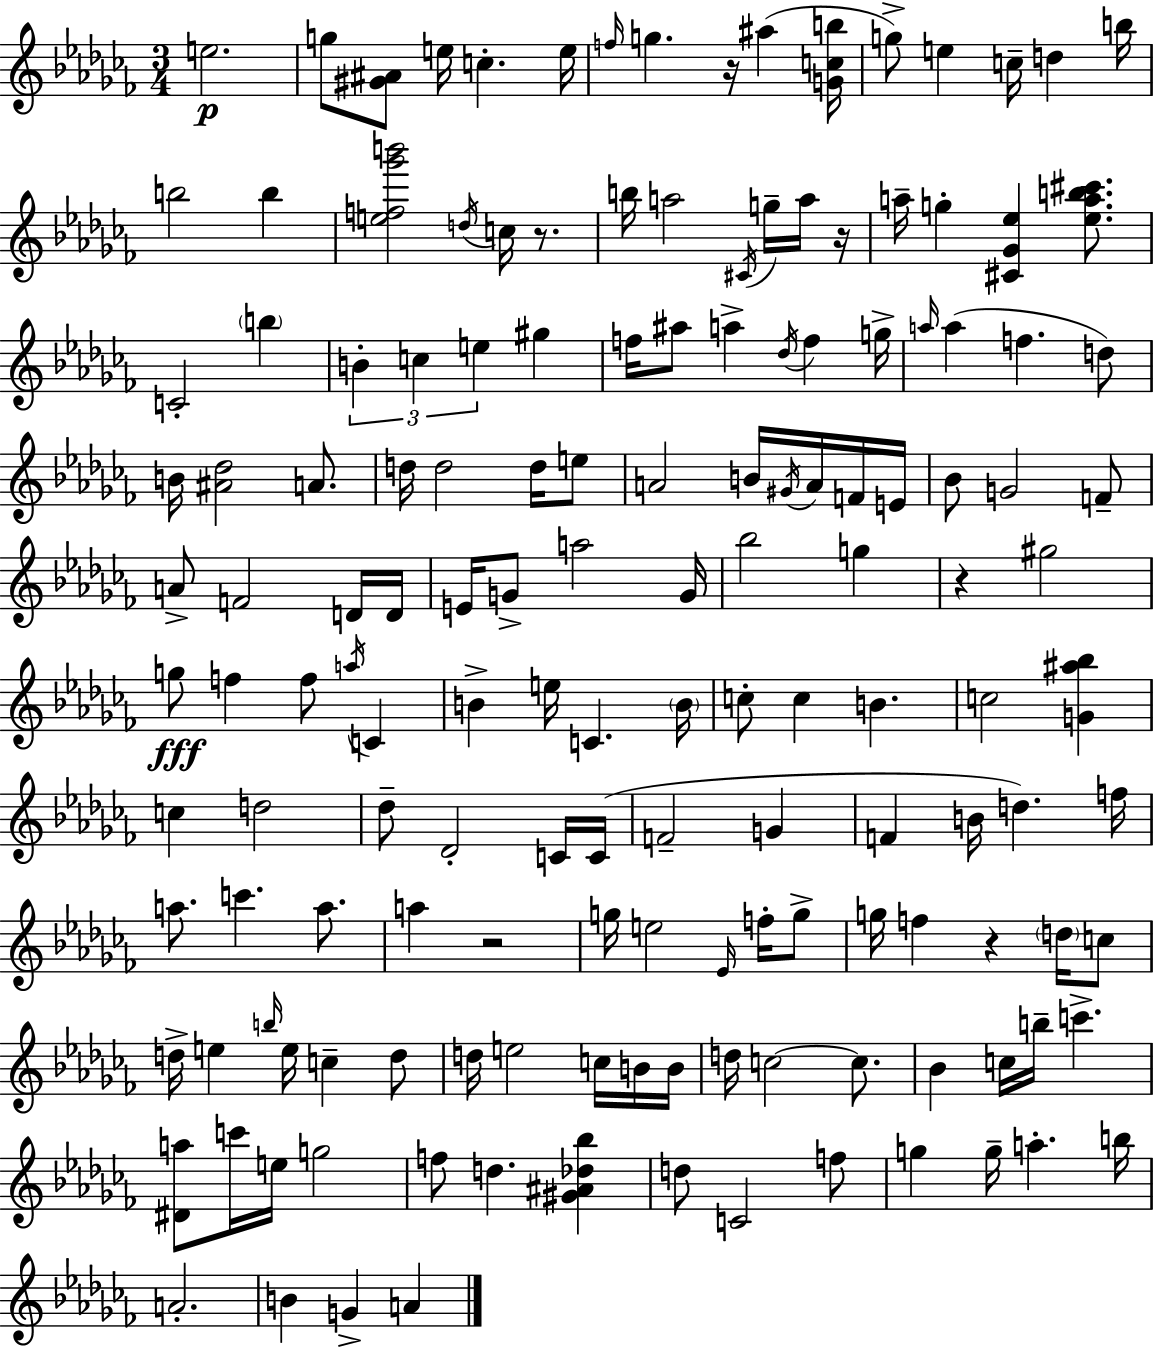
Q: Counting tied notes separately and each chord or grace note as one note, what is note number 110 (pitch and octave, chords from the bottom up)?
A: D5